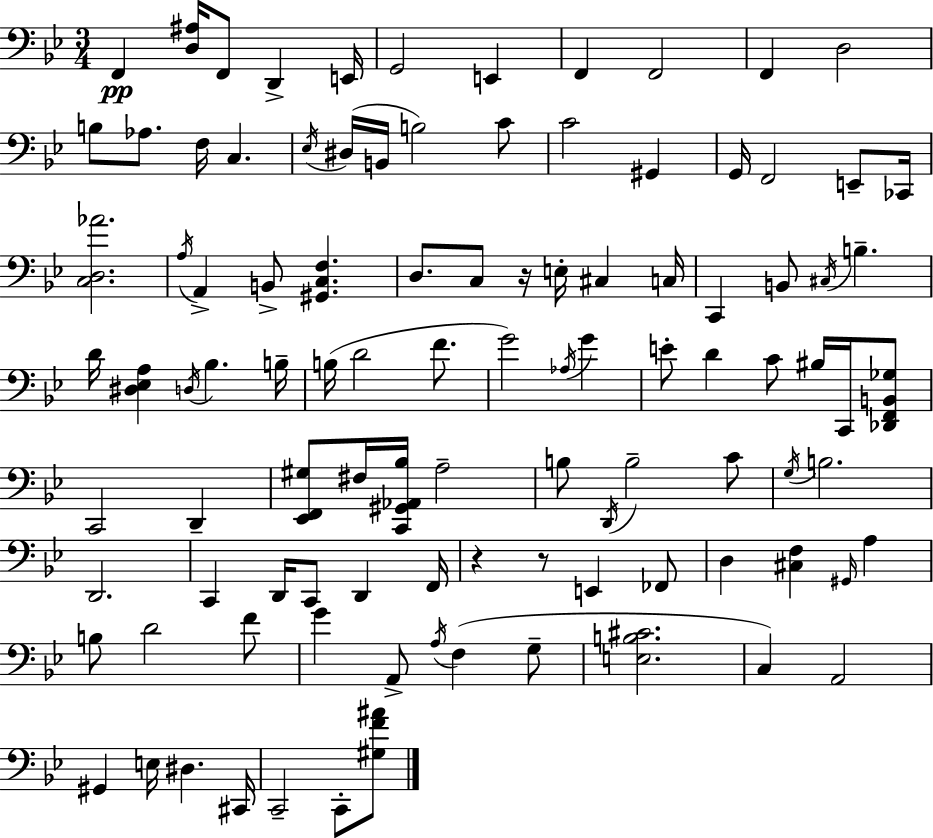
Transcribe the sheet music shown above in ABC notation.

X:1
T:
M:3/4
L:1/8
K:Bb clef=bass
!pp!F,,2 [D,^A,]/2 F,, !accent!D,,2 =E,,/2 | G,,4 =E,,2 | F,,2 F,,4 | F,,2 D,4 |
=B, _A,3/2 F,/2 C,3 | {/E,/2} (^D,/2 =B,,/2 =B,4) C | C4 ^G,,2 | G,,/2 F,,4 !tenuto!=E,, _C,,/2 |
[C,D,_A]6 | {/A,/2} !accent!A,,2 !accent!=B,, [^G,,C,F,]3 | D,3/2 C, z/2 .=E,/2 ^C,2 =C,/2 | C,,2 =B,, {/^C,/2} !tenuto!=B,3 |
D/2 [^D,E,A,]2 {/=D,/2} B,3 !tenuto!=B,/2 | (=B,/2 D4 F3/2 | G4) {/_A,/2} G2 | .=E D2 C ^B,/2 C,,/2 [_D,,F,,=B,,_G,] |
C,,4 !tenuto!D,,2 | [E,,F,,^G,] ^F,/2 [C,,^G,,_A,,B,]/2 !tenuto!=A,4 | =B, {/D,,/2} !tenuto!=B,4 C | {/G,/2} =B,6 |
D,,6 | C,,2 D,,/2 C,, D,,2 F,,/2 | z2 z =E,,2 _F,, | D,2 [^C,F,]2 {^G,,/2} A,2 |
=B, D4 F | G2 !accent!A,, {/A,/2} (F,2 !tenuto!G, | [=E,=B,^C]6 | C,2) A,,4 |
^G,,2 =E,/2 ^D,3 ^C,,/2 | !tenuto!C,,4 .C,, [^G,F^A] |]